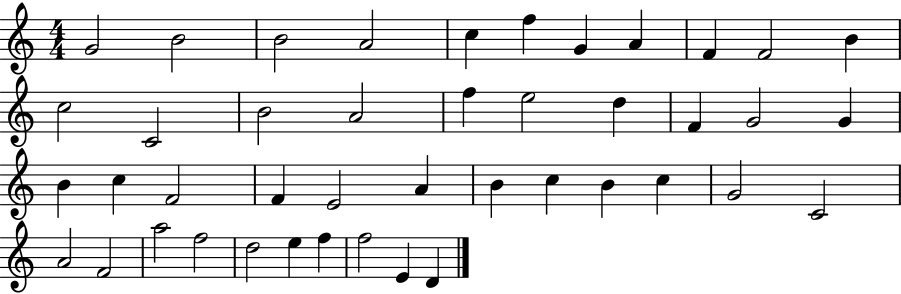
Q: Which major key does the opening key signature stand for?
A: C major